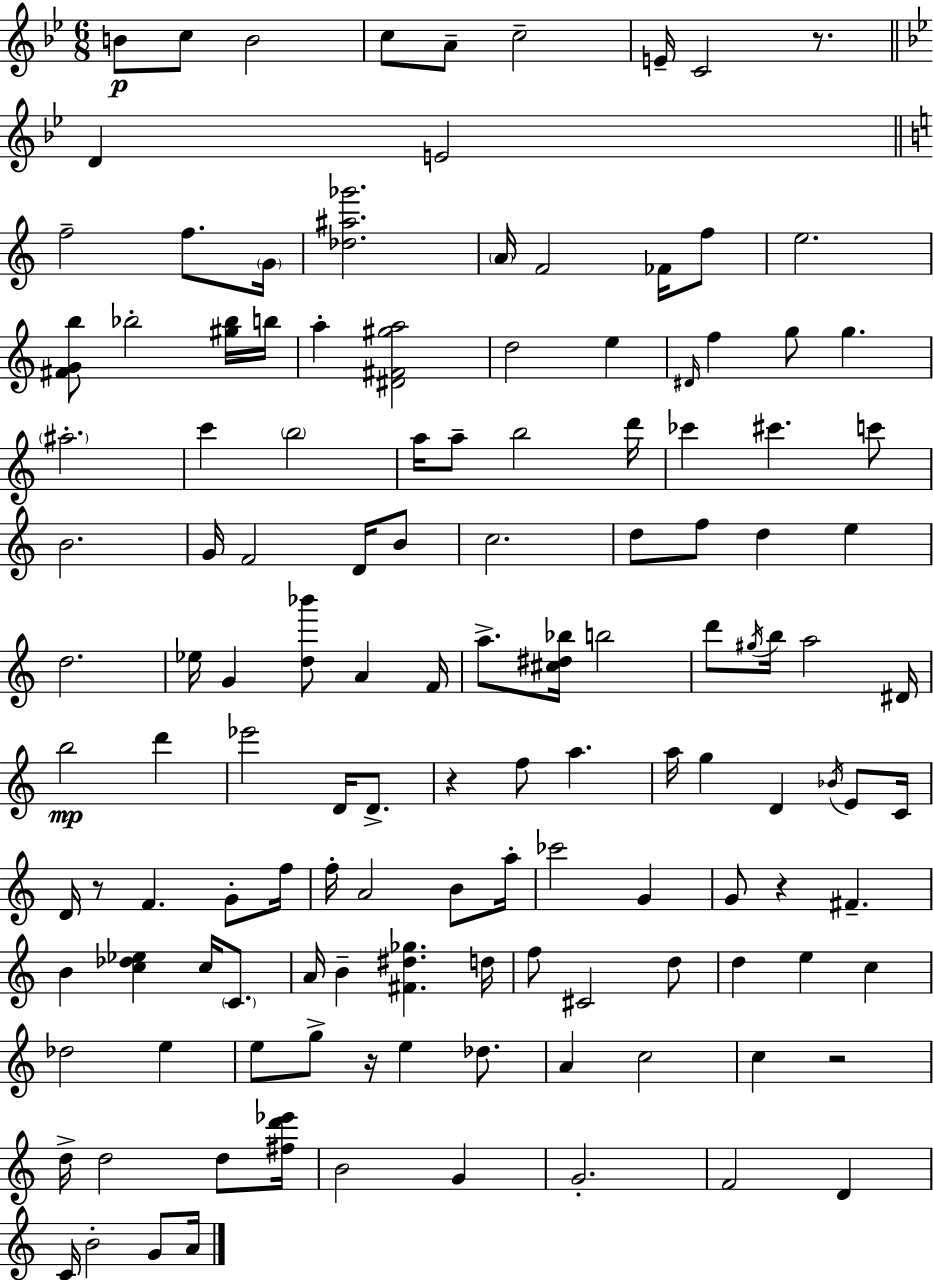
B4/e C5/e B4/h C5/e A4/e C5/h E4/s C4/h R/e. D4/q E4/h F5/h F5/e. G4/s [Db5,A#5,Gb6]/h. A4/s F4/h Fb4/s F5/e E5/h. [F#4,G4,B5]/e Bb5/h [G#5,Bb5]/s B5/s A5/q [D#4,F#4,G#5,A5]/h D5/h E5/q {D#4/s} F5/q G5/e G5/q. A#5/h. C6/q B5/h A5/s A5/e B5/h D6/s Cb6/q C#6/q. C6/e B4/h. G4/s F4/h D4/s B4/e C5/h. D5/e F5/e D5/q E5/q D5/h. Eb5/s G4/q [D5,Bb6]/e A4/q F4/s A5/e. [C#5,D#5,Bb5]/s B5/h D6/e {G#5/s} B5/s A5/h D#4/s B5/h D6/q Eb6/h D4/s D4/e. R/q F5/e A5/q. A5/s G5/q D4/q {Bb4/s} E4/e C4/s D4/s R/e F4/q. G4/e F5/s F5/s A4/h B4/e A5/s Cb6/h G4/q G4/e R/q F#4/q. B4/q [C5,Db5,Eb5]/q C5/s C4/e. A4/s B4/q [F#4,D#5,Gb5]/q. D5/s F5/e C#4/h D5/e D5/q E5/q C5/q Db5/h E5/q E5/e G5/e R/s E5/q Db5/e. A4/q C5/h C5/q R/h D5/s D5/h D5/e [F#5,D6,Eb6]/s B4/h G4/q G4/h. F4/h D4/q C4/s B4/h G4/e A4/s